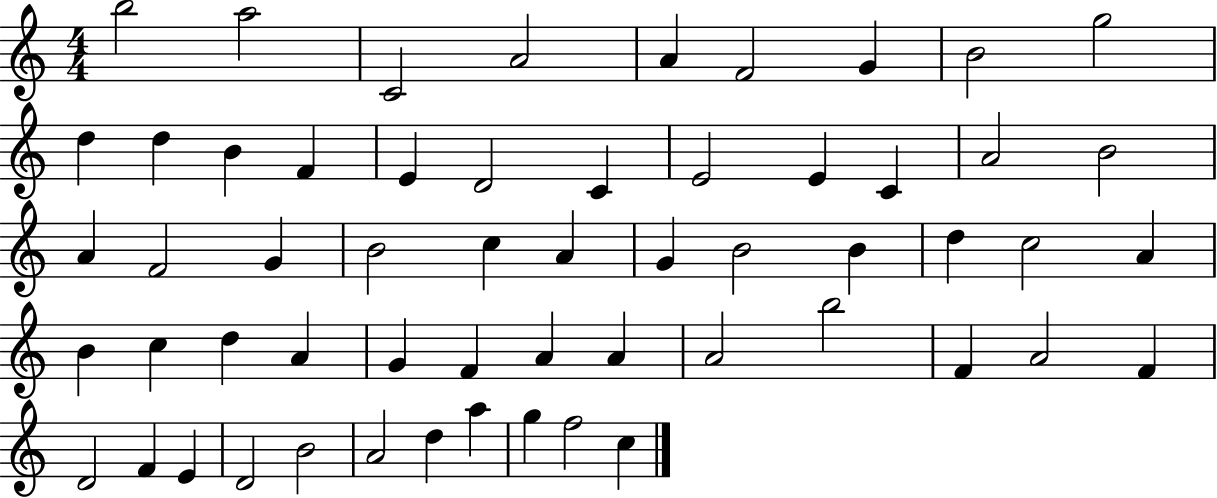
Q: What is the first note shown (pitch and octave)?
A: B5